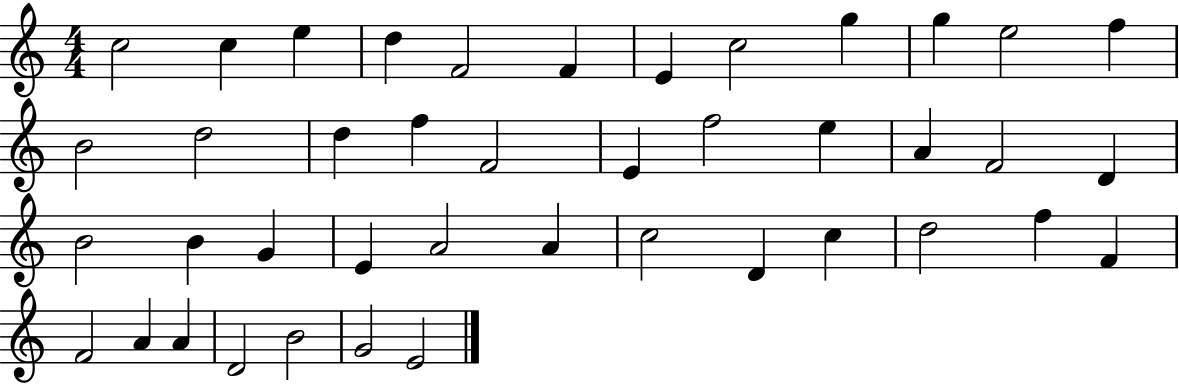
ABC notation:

X:1
T:
M:4/4
L:1/8
K:C
c4 c2 e2 | d2 F4 F2 | E2 c4 g2 | g2 e4 f2 |
B4 d4 | d2 f2 F4 | E2 f4 e2 | A2 F4 D2 |
B4 B2 G2 | E2 A4 A2 | c4 D2 c2 | d4 f2 F2 |
F4 A2 A2 | D4 B4 | G4 E4 |]